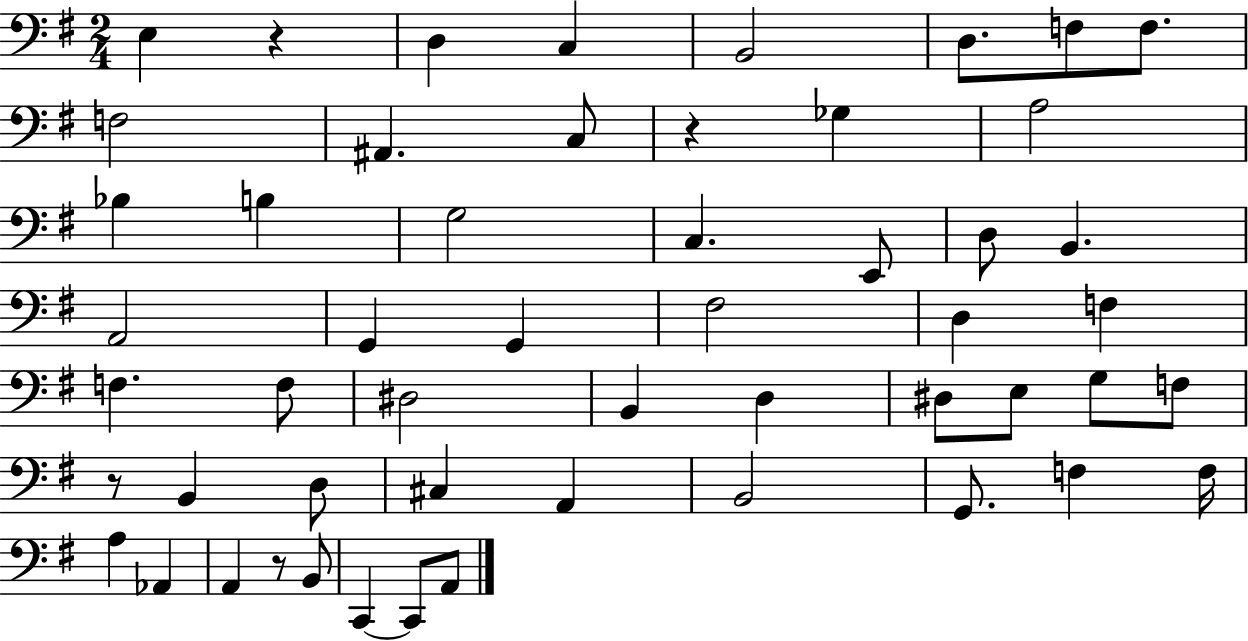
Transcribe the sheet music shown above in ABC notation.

X:1
T:
M:2/4
L:1/8
K:G clef=bass
E,2 z2 | D,2 C,2 | B,,4 | D,3/2 =F, =F,3/2 |
=F,4 | ^A,,3 C, | z2 _G,2 | A,4 |
_B,2 =B,2 | G,4 | C,3 E,, | D, B,,3 |
A,,4 | G,,2 G,,2 | F,4 | D,2 =F,2 |
=F,3 =F, | ^D,4 | B,,2 D,2 | ^D, E, G, =F, |
z B,,2 D, | ^C,2 A,,2 | B,,4 | G,,3/2 =F,2 =F,/2 |
A,2 _A,,2 | A,,2 z B,, | C,,2- C,, A,, |]